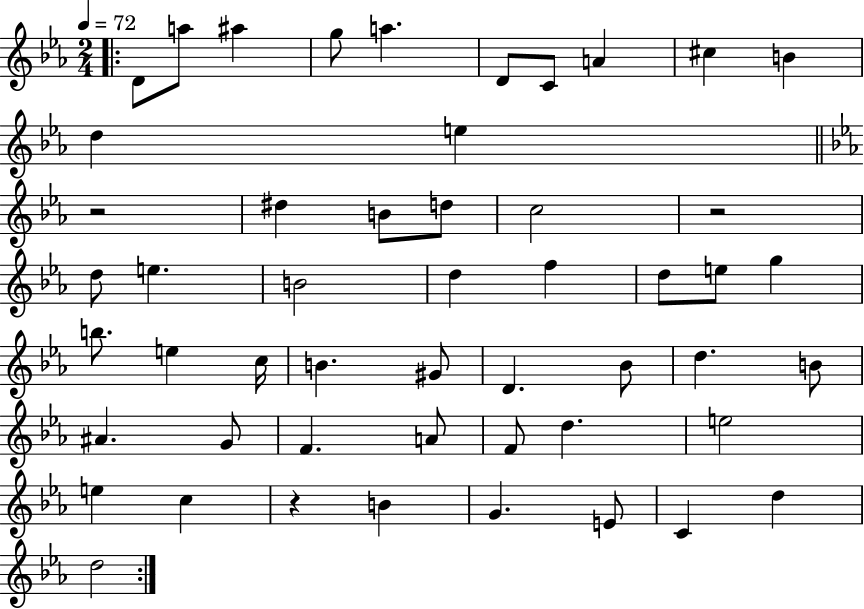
{
  \clef treble
  \numericTimeSignature
  \time 2/4
  \key ees \major
  \tempo 4 = 72
  \repeat volta 2 { \bar ".|:" d'8 a''8 ais''4 | g''8 a''4. | d'8 c'8 a'4 | cis''4 b'4 | \break d''4 e''4 | \bar "||" \break \key ees \major r2 | dis''4 b'8 d''8 | c''2 | r2 | \break d''8 e''4. | b'2 | d''4 f''4 | d''8 e''8 g''4 | \break b''8. e''4 c''16 | b'4. gis'8 | d'4. bes'8 | d''4. b'8 | \break ais'4. g'8 | f'4. a'8 | f'8 d''4. | e''2 | \break e''4 c''4 | r4 b'4 | g'4. e'8 | c'4 d''4 | \break d''2 | }
}